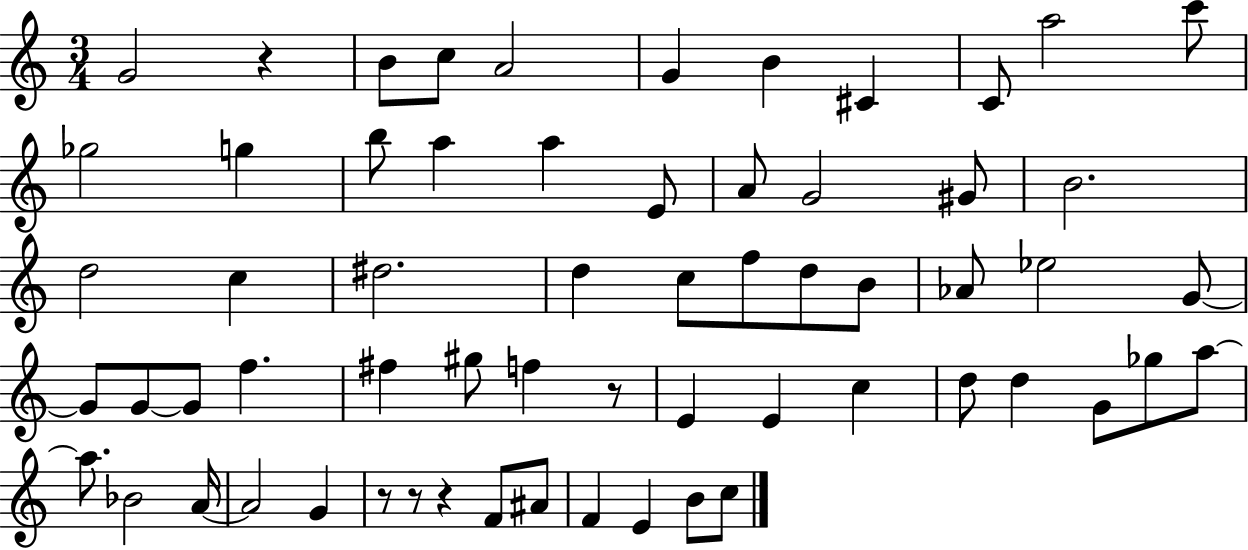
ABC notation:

X:1
T:
M:3/4
L:1/8
K:C
G4 z2 | B c A4 | G2 B2 ^C2 | C a4 c' |
_g4 =g2 | b a2 a2 E | A G4 ^G | B6 |
d4 c2 | ^d6 | d2 c f d B | _A _e4 G- |
G G- G f3 | ^f2 ^g =f2 z | E2 E2 c2 | d d2 G _g a- |
a3/2 _B4 A/2- | A4 G2 | z z z2 F ^A | F2 E2 B c |]